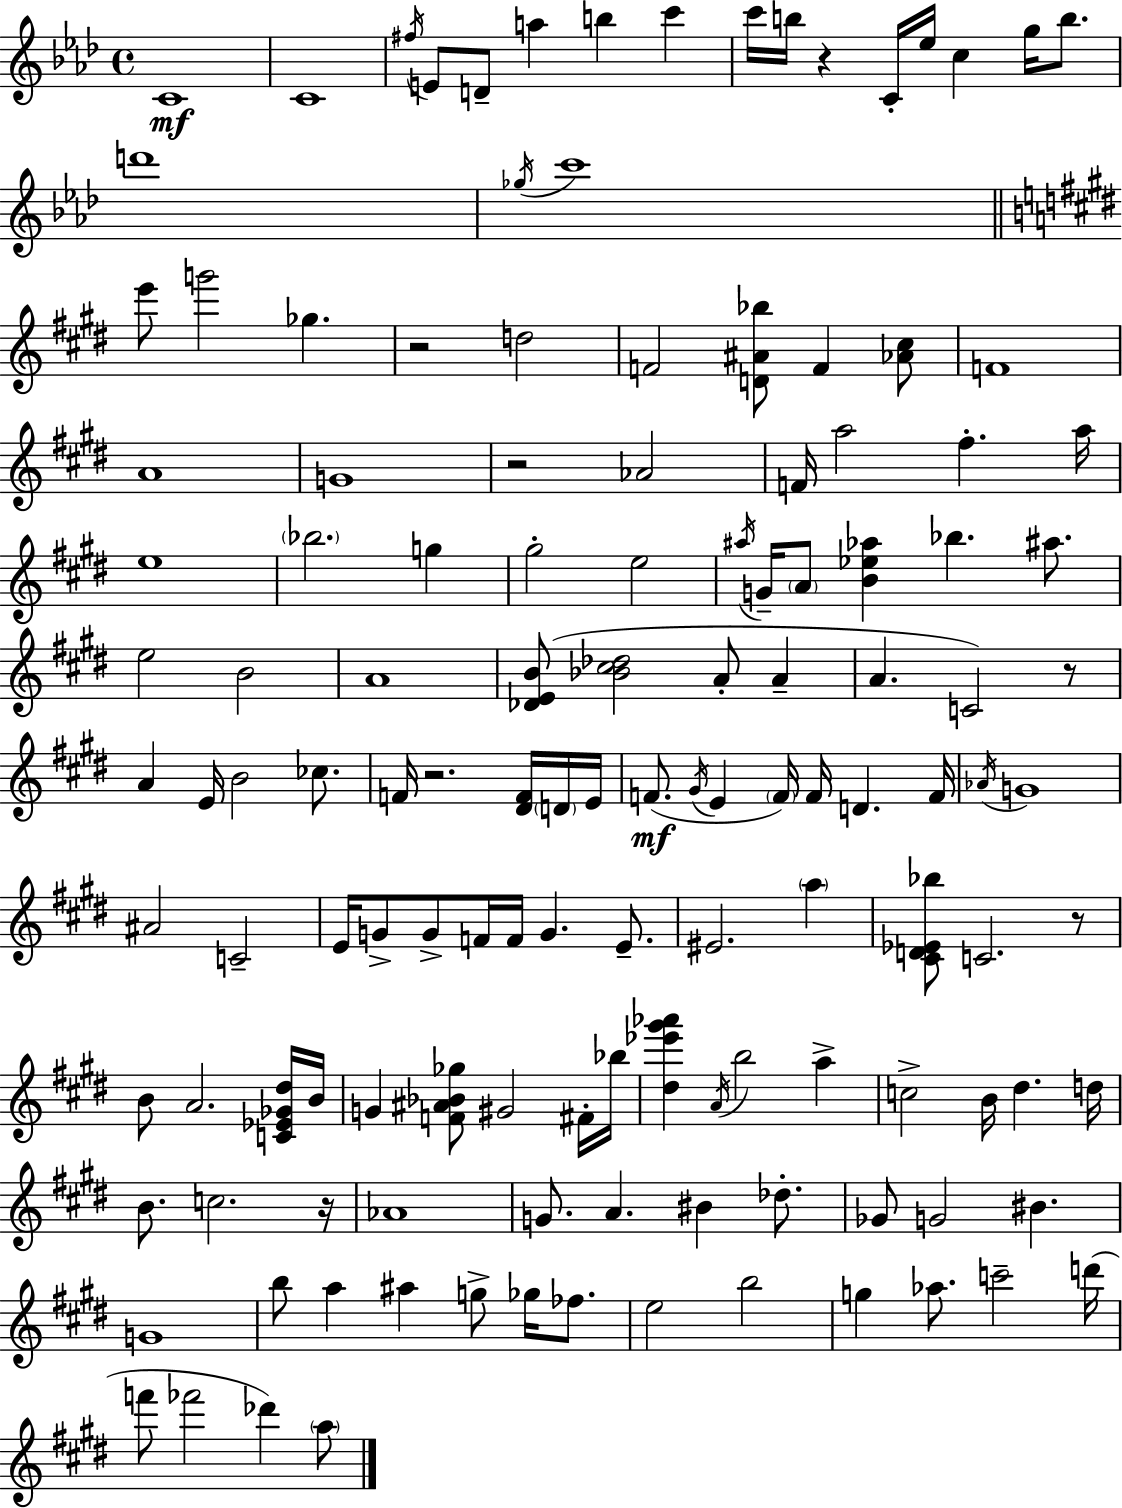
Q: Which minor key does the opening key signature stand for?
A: F minor